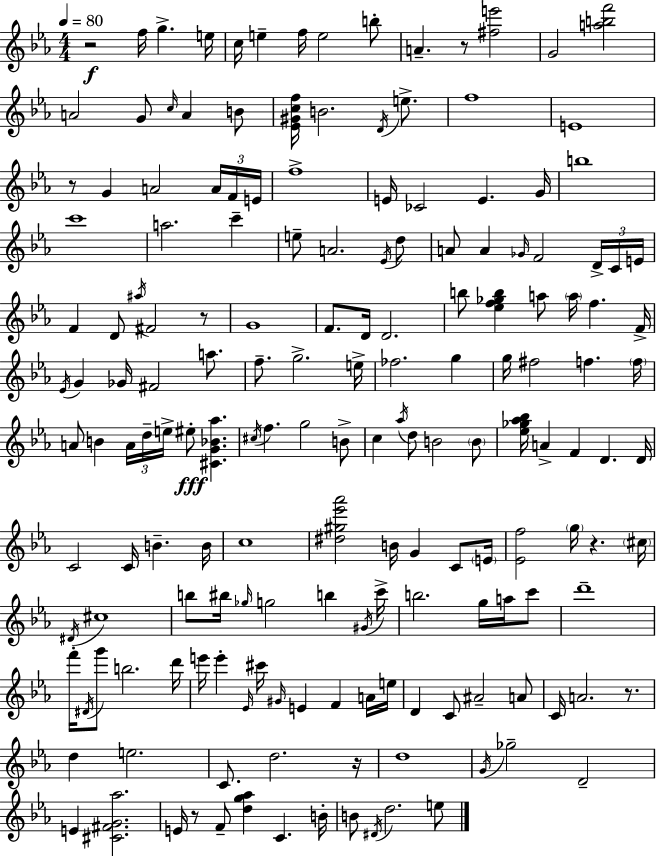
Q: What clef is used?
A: treble